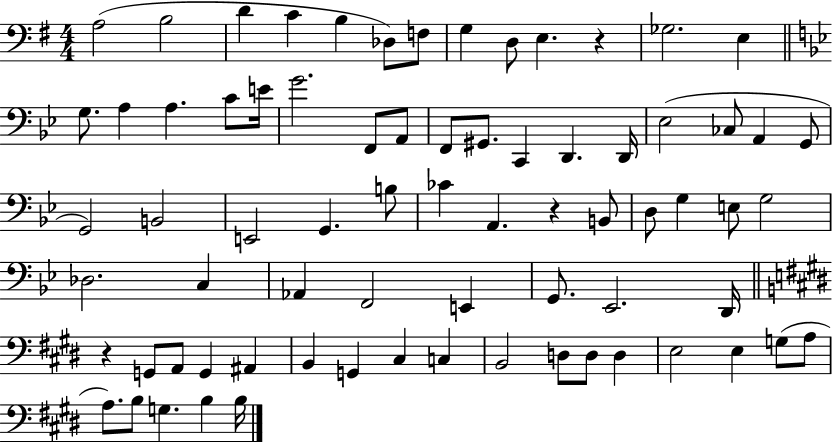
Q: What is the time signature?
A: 4/4